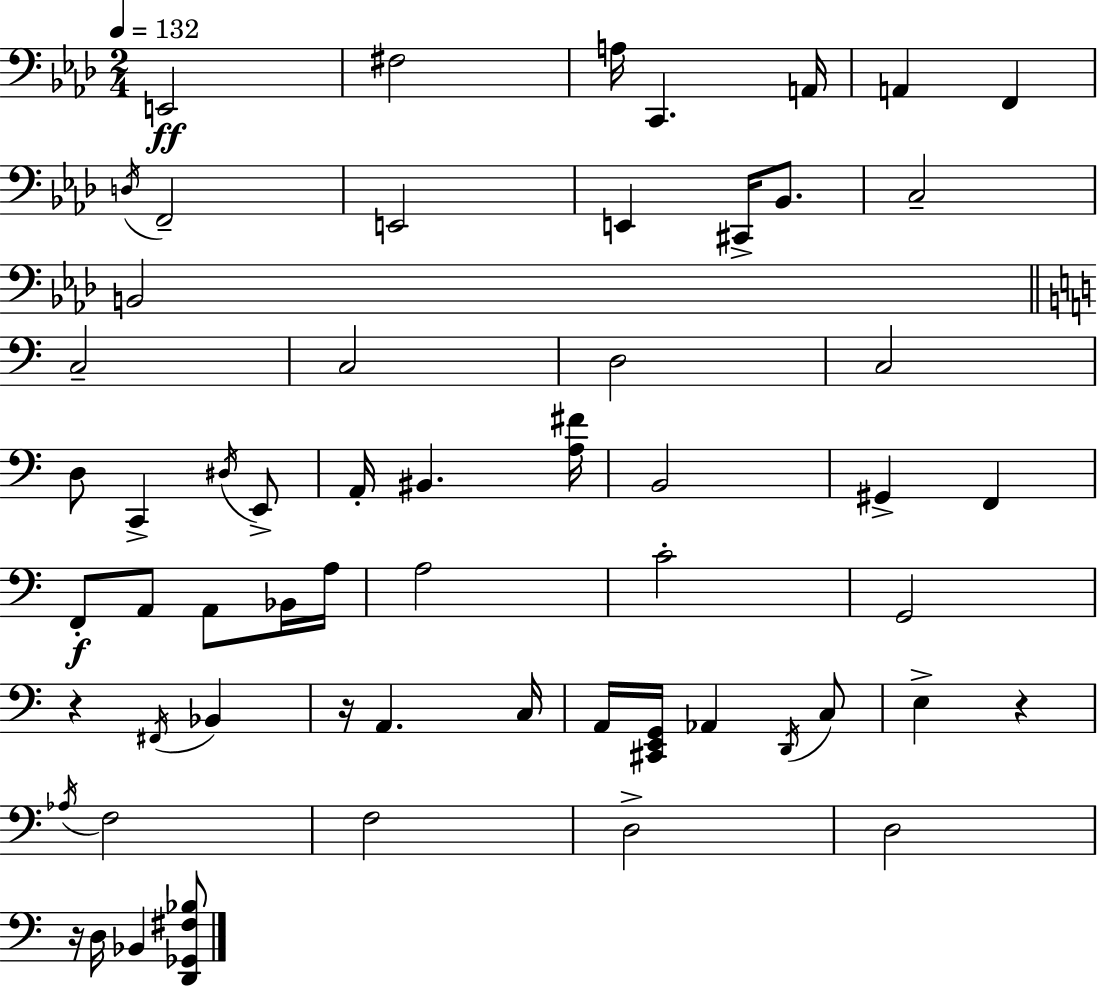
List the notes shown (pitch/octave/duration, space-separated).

E2/h F#3/h A3/s C2/q. A2/s A2/q F2/q {D3/s} F2/h E2/h E2/q C#2/s Bb2/e. C3/h B2/h C3/h C3/h D3/h C3/h D3/e C2/q {D#3/s} E2/e A2/s B#2/q. [A3,F#4]/s B2/h G#2/q F2/q F2/e A2/e A2/e Bb2/s A3/s A3/h C4/h G2/h R/q {F#2/s} Bb2/q R/s A2/q. C3/s A2/s [C#2,E2,G2]/s Ab2/q {D2/s} C3/e E3/q R/q {Ab3/s} F3/h F3/h D3/h D3/h R/s D3/s Bb2/q [D2,Gb2,F#3,Bb3]/e